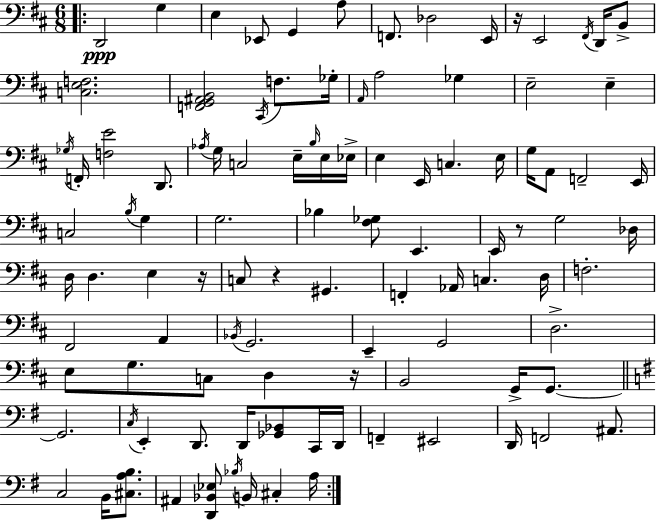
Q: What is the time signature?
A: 6/8